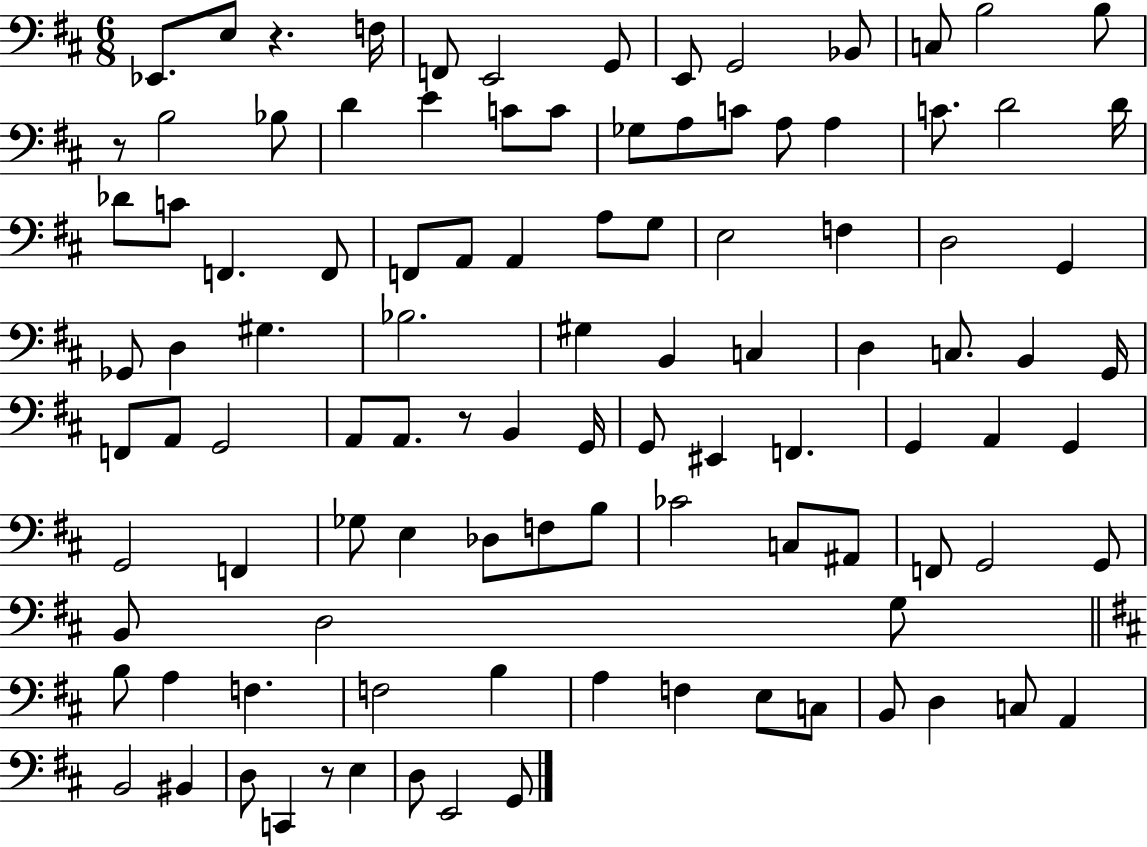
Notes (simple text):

Eb2/e. E3/e R/q. F3/s F2/e E2/h G2/e E2/e G2/h Bb2/e C3/e B3/h B3/e R/e B3/h Bb3/e D4/q E4/q C4/e C4/e Gb3/e A3/e C4/e A3/e A3/q C4/e. D4/h D4/s Db4/e C4/e F2/q. F2/e F2/e A2/e A2/q A3/e G3/e E3/h F3/q D3/h G2/q Gb2/e D3/q G#3/q. Bb3/h. G#3/q B2/q C3/q D3/q C3/e. B2/q G2/s F2/e A2/e G2/h A2/e A2/e. R/e B2/q G2/s G2/e E#2/q F2/q. G2/q A2/q G2/q G2/h F2/q Gb3/e E3/q Db3/e F3/e B3/e Cb4/h C3/e A#2/e F2/e G2/h G2/e B2/e D3/h G3/e B3/e A3/q F3/q. F3/h B3/q A3/q F3/q E3/e C3/e B2/e D3/q C3/e A2/q B2/h B#2/q D3/e C2/q R/e E3/q D3/e E2/h G2/e